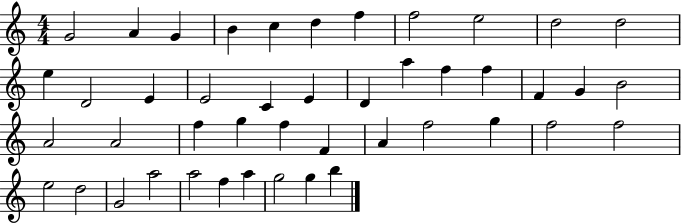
G4/h A4/q G4/q B4/q C5/q D5/q F5/q F5/h E5/h D5/h D5/h E5/q D4/h E4/q E4/h C4/q E4/q D4/q A5/q F5/q F5/q F4/q G4/q B4/h A4/h A4/h F5/q G5/q F5/q F4/q A4/q F5/h G5/q F5/h F5/h E5/h D5/h G4/h A5/h A5/h F5/q A5/q G5/h G5/q B5/q